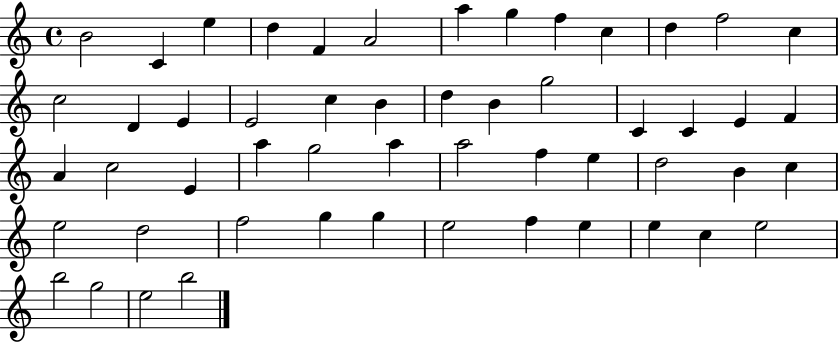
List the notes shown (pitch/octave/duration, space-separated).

B4/h C4/q E5/q D5/q F4/q A4/h A5/q G5/q F5/q C5/q D5/q F5/h C5/q C5/h D4/q E4/q E4/h C5/q B4/q D5/q B4/q G5/h C4/q C4/q E4/q F4/q A4/q C5/h E4/q A5/q G5/h A5/q A5/h F5/q E5/q D5/h B4/q C5/q E5/h D5/h F5/h G5/q G5/q E5/h F5/q E5/q E5/q C5/q E5/h B5/h G5/h E5/h B5/h